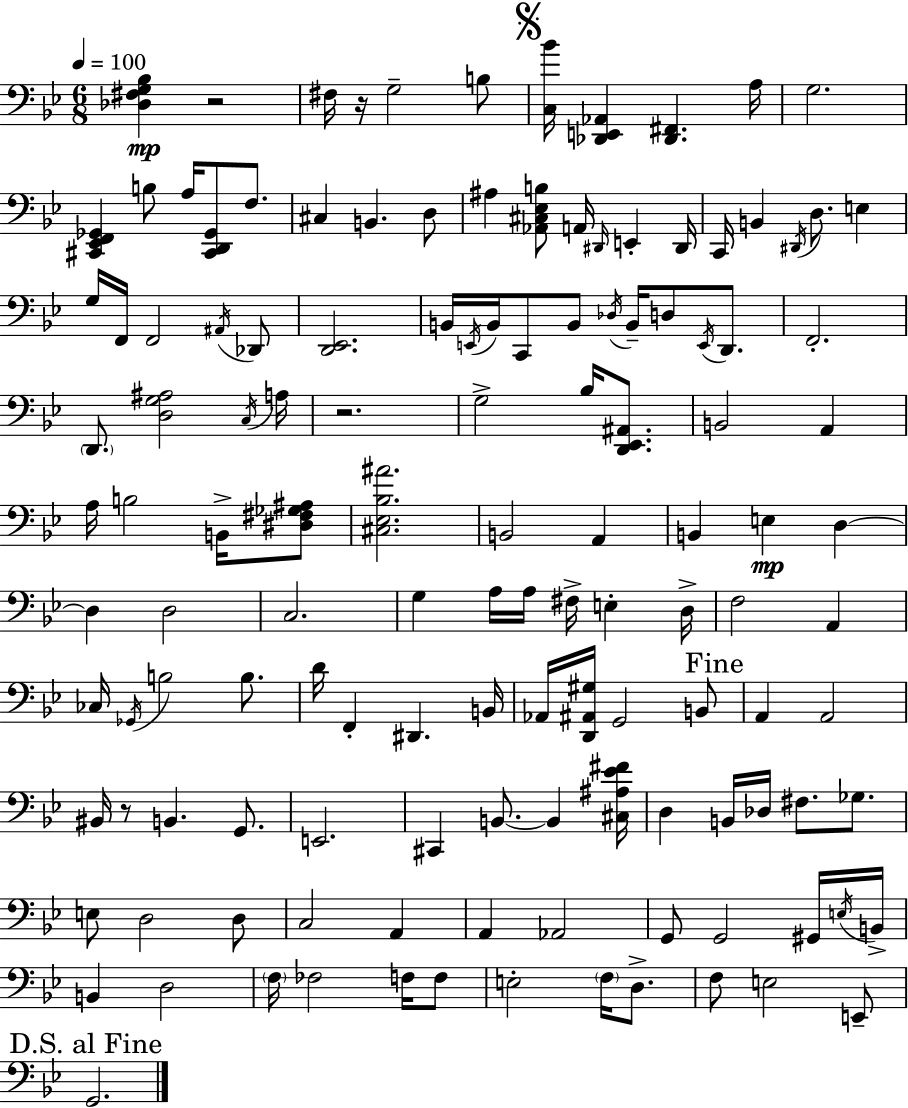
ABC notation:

X:1
T:
M:6/8
L:1/8
Q:1/4=100
K:Bb clef=bass
!mp![_D,^F,G,B,]2 z4 | ^F,/2 z/2 !tenuto!G,4 =B, !segno!| [C,B]/2 [_D,,=E,,_A,,]2 [_D,,^F,,]3 =A,/2 | G,6 |
[^C,,E,,F,,_G,,]2 =B, A,/2 [^C,,D,,_G,,] F,3/2 | ^C,2 =B,,3 D, | ^A,2 [_A,,^C,E,=B,] =A,,/2 {^D,,/2} .=E,,2 ^D,,/2 | C,,/2 =B,,2 {/^D,,/2} =D,3/2 =E,2 |
G,/2 F,,/2 F,,4 {/^A,,/2} _D,, | [D,,E,,]6 | =B,,/2 {/=E,,/2} =B,,/2 C,, =B,, {/_D,/2} !tenuto!=B,,/2 =D, {/=E,,/2} =D,,3/2 | .F,,6 |
D,,3/2 [D,G,^A,]4 {/C,/2} =A,/2 | z6 | !accent!G,4 B,/2 [D,,E,,^A,,]3/2 | =B,,4 A,,2 |
A,/2 =B,4 !accent!=B,,/2 [^D,^F,_G,^A,] | [^C,E,B,^A]6 | =B,,4 A,,2 | =B,,2 !mp!=E,2 D,2- |
D,2 D,4 | C,6 | G,2 A,/2 A,/2 !accent!^F,/2 .=E,2 !accent!D,/2 | F,4 A,,2 |
_C,/2 {/_G,,/2} =B,4 =B,3/2 | D/2 .F,,2 ^D,,3 =B,,/2 | _A,,/2 [D,,^A,,^G,]/2 =G,,4 =B,, "^Fine"| A,,2 A,,4 |
^B,,/2 z =B,,3 G,,3/2 | =E,,6 | ^C,,2 =B,,3/2- =B,,2 [^C,^A,E^F]/2 | D,2 =B,,/2 _D,/2 ^F,3/2 _G,3/2 |
=E, D,4 D, | C,4 A,,2 | A,,2 _A,,4 | G,, G,,4 ^G,,/2 {/=E,/2} !accent!=B,,/2 |
=B,,2 D,4 | F,/2 _F,4 =F,/2 =F, | .=E,4 F,/2 !accent!D,3/2 | F, =E,4 !tenuto!=E,, |
G,,6 "^D.S. al Fine"|]